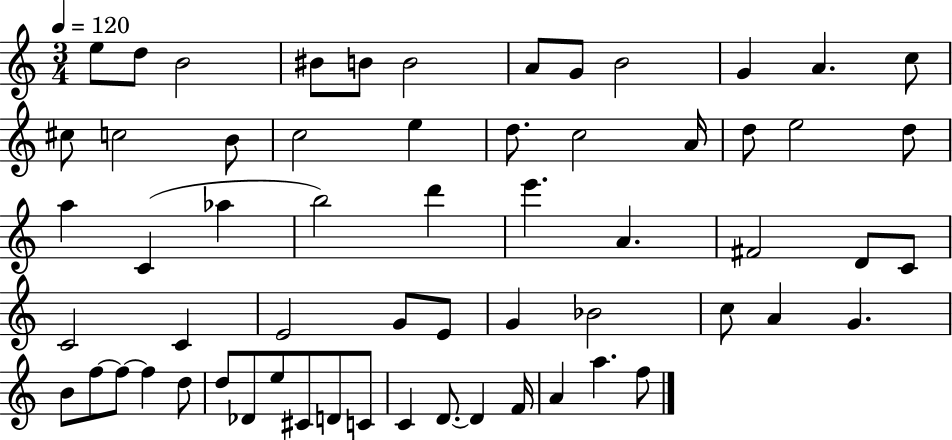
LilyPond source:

{
  \clef treble
  \numericTimeSignature
  \time 3/4
  \key c \major
  \tempo 4 = 120
  e''8 d''8 b'2 | bis'8 b'8 b'2 | a'8 g'8 b'2 | g'4 a'4. c''8 | \break cis''8 c''2 b'8 | c''2 e''4 | d''8. c''2 a'16 | d''8 e''2 d''8 | \break a''4 c'4( aes''4 | b''2) d'''4 | e'''4. a'4. | fis'2 d'8 c'8 | \break c'2 c'4 | e'2 g'8 e'8 | g'4 bes'2 | c''8 a'4 g'4. | \break b'8 f''8~ f''8~ f''4 d''8 | d''8 des'8 e''8 cis'8 d'8 c'8 | c'4 d'8.~ d'4 f'16 | a'4 a''4. f''8 | \break \bar "|."
}